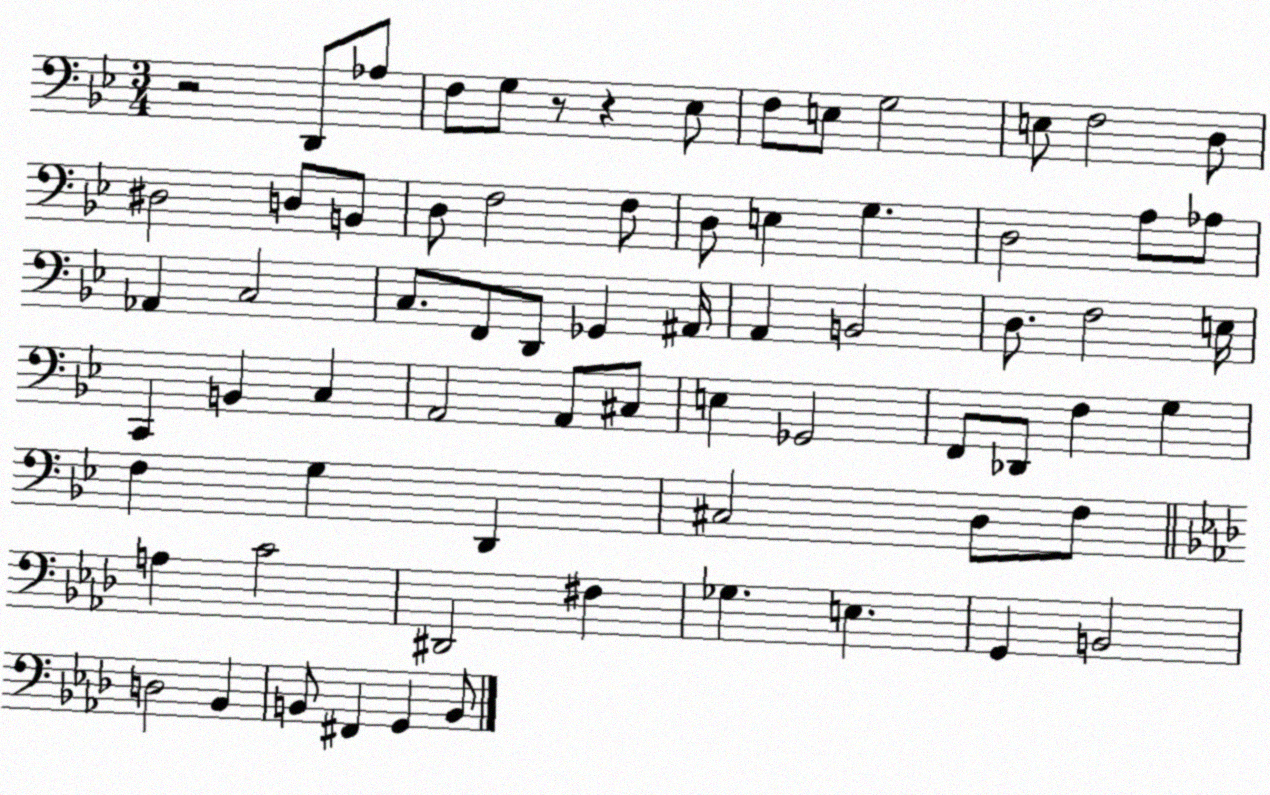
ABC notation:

X:1
T:
M:3/4
L:1/8
K:Bb clef=bass
z4 D,, _A, | F, G, z z2 E, | F, =E, G,4 | =E, F,4 D, |
^D,4 =D, =B,, | D, F,4 F, | D, =E,2 G,3 | D,4 A, _A, |
_A,,2 C,4 | C,3/2 F,, D,, _G,,2 ^A,,/2 | A,,2 =B,,4 | D,3/2 F,4 =E,/2 |
C,,2 =B,,2 C,2 | A,,4 A,, ^C, | =E,2 _G,,4 | F,, _D,, F,2 G,2 |
F,2 G,2 D,,2 | ^C,4 D, F, ||
K:Fm clef=bass
=A,2 C4 | ^D,,4 ^F,2 | _G,3 =E,3 | G,,2 =B,,4 |
=D,4 B,,2 | =B,, ^F,,2 G,,2 =B,, |]